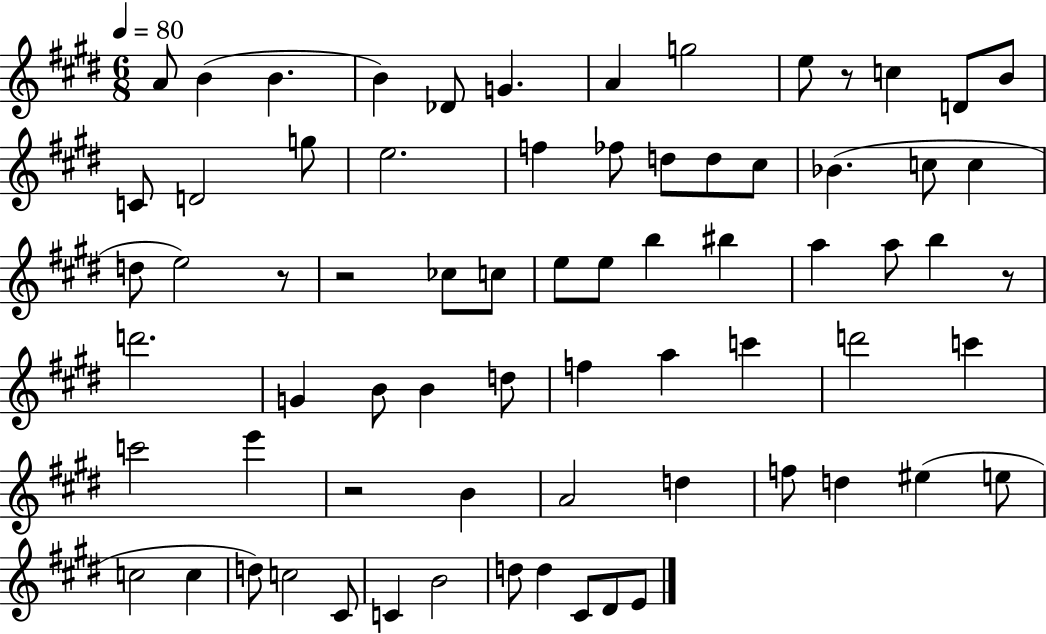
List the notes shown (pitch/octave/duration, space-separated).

A4/e B4/q B4/q. B4/q Db4/e G4/q. A4/q G5/h E5/e R/e C5/q D4/e B4/e C4/e D4/h G5/e E5/h. F5/q Fb5/e D5/e D5/e C#5/e Bb4/q. C5/e C5/q D5/e E5/h R/e R/h Cb5/e C5/e E5/e E5/e B5/q B#5/q A5/q A5/e B5/q R/e D6/h. G4/q B4/e B4/q D5/e F5/q A5/q C6/q D6/h C6/q C6/h E6/q R/h B4/q A4/h D5/q F5/e D5/q E#5/q E5/e C5/h C5/q D5/e C5/h C#4/e C4/q B4/h D5/e D5/q C#4/e D#4/e E4/e